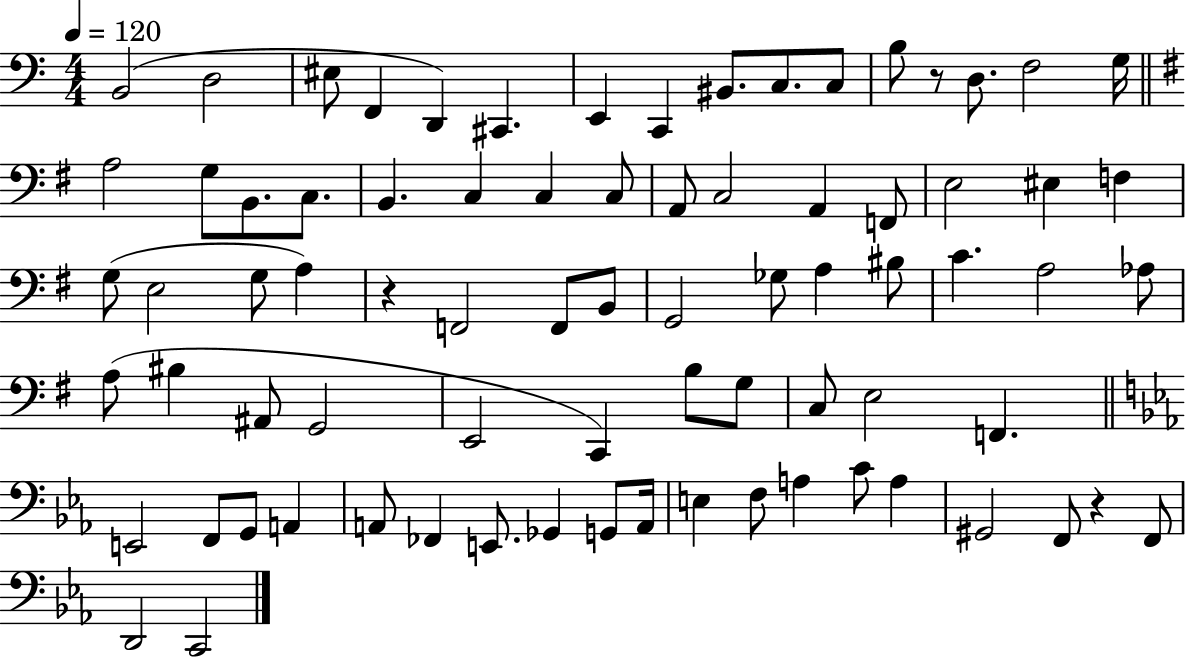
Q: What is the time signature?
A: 4/4